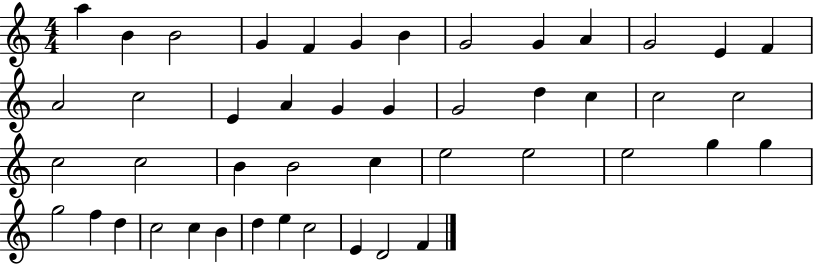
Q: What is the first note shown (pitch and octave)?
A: A5